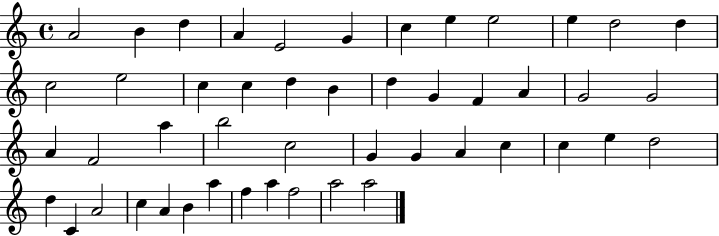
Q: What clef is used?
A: treble